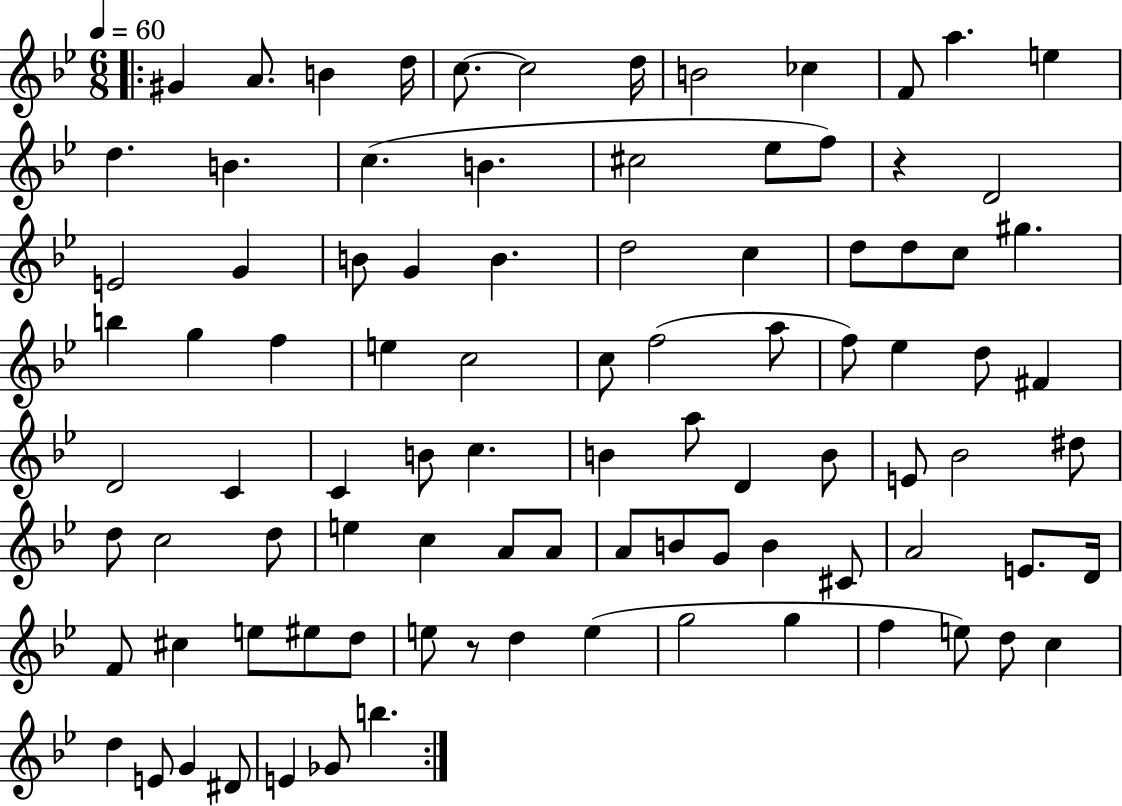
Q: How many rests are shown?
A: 2